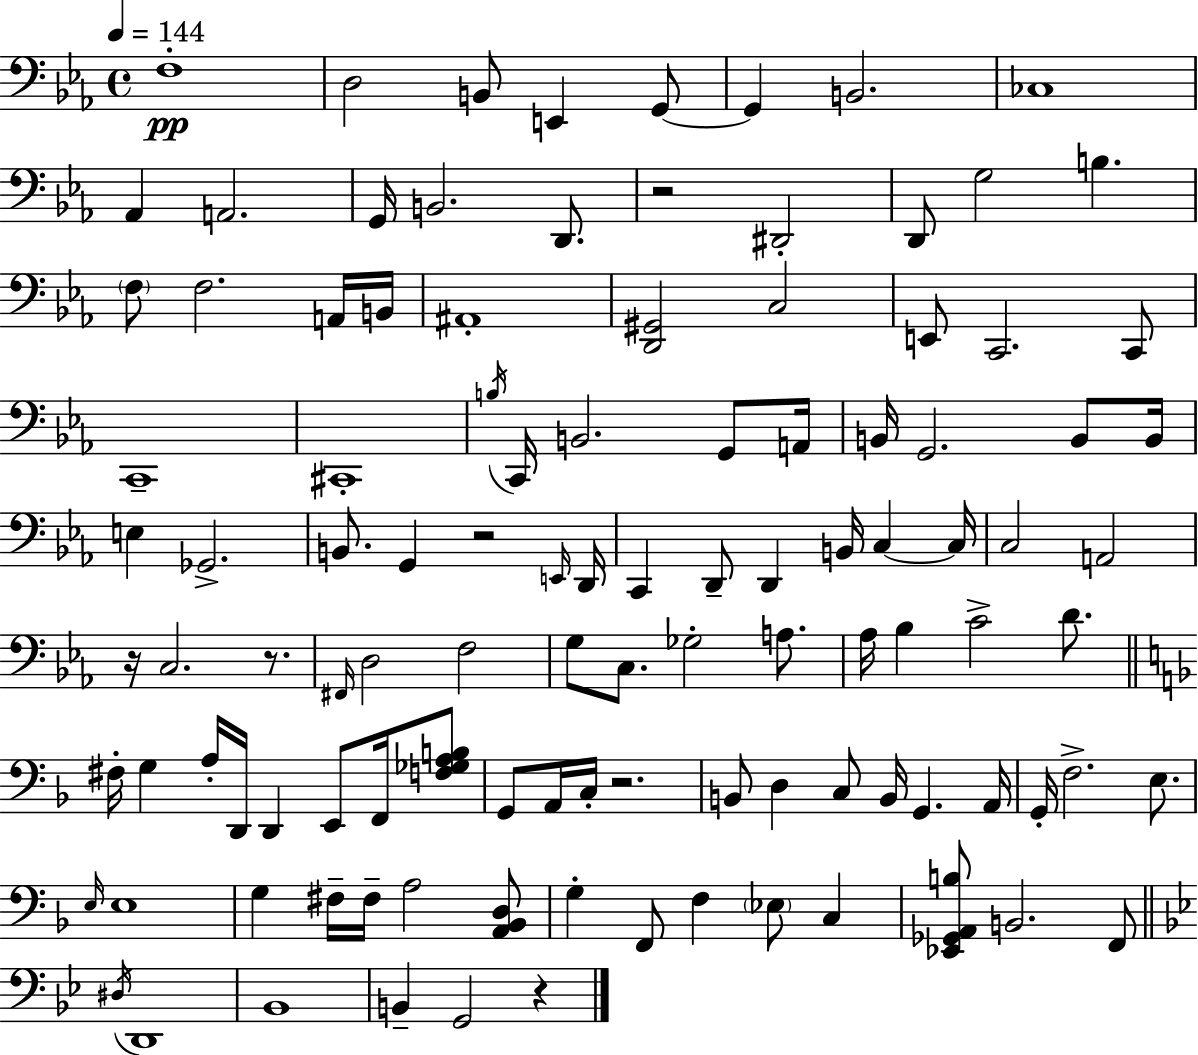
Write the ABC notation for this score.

X:1
T:
M:C
L:1/8
Q:1/4=144
K:Cm clef=bass
!pp!.F,8 | D,4 =B,, =E,,2 G,,- | G,,2 =B,,6 | _C,8 |
A,,2 =A,,6 | G,,/2 =B,,6 D,,3/2 | z4 .^D,,4 | D,, G,4 =B,3 |
F, F,6 =A,,/2 =B,,/2 | .^A,,8 | [D,,^G,,]4 C,4 | =E,, C,,6 C,, |
!tenuto!C,,8 | .^C,,8 | {/=B,/2} C,,/2 =B,,6 G,, =A,,/2 | =B,,/2 G,,6 =B,, =B,,/2 |
=E,2 !accent!_G,,6 | =B,,3/2 G,,2 z4 {=E,,/2} D,,/2 | C,,2 !tenuto!D,, D,,2 =B,,/2 C,2- C,/2 | C,4 =A,,4 |
z/2 C,6 z3/2 | {^F,,/2} D,4 =F,4 | G, C,3/2 ._G,4 =A,3/2 | A,/2 B,2 !accent!C4 D3/2 ||
K:F clef=bass
.^F,/2 G,2 .A,/2 D,,/2 D,,2 E,, =F,,/2 [=F,_G,A,=B,] | G,, A,,/2 .C,/2 z6 | =B,, D,2 C, =B,,/2 G,,3 A,,/2 | .G,,/2 !accent!F,6 E,3/2 |
{E,/2} E,8 | G,2 !tenuto!^F,/2 !tenuto!^F,/2 A,4 [A,,B,,D,] | .G,2 F,, F,2 _E, C,2 | [_E,,_G,,A,,=B,] =B,,6 F,, ||
K:Gm clef=bass
{/^D,/2} =D,,8 | B,,8 | !tenuto!=B,,2 G,,4 z2 |]